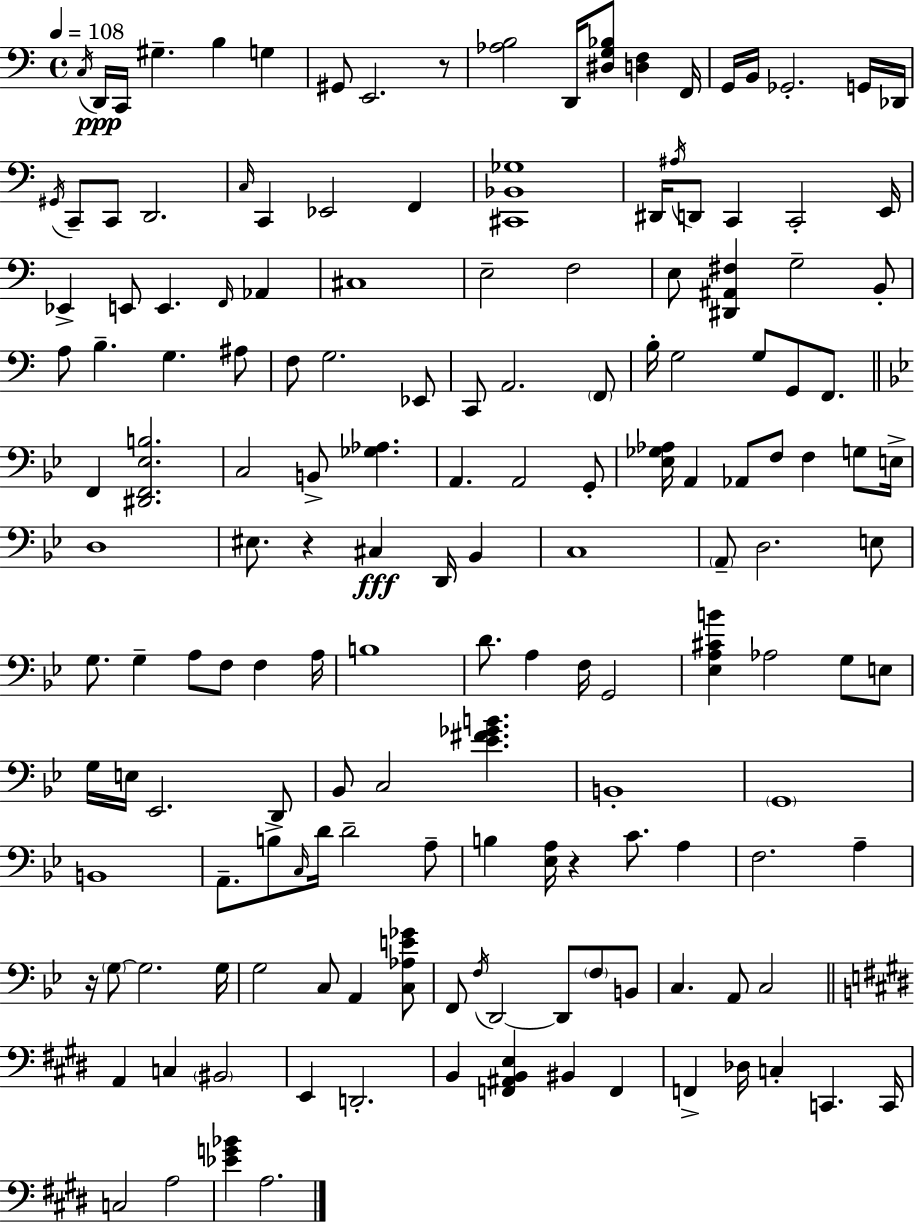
{
  \clef bass
  \time 4/4
  \defaultTimeSignature
  \key a \minor
  \tempo 4 = 108
  \acciaccatura { c16 }\ppp d,16 c,16 gis4.-- b4 g4 | gis,8 e,2. r8 | <aes b>2 d,16 <dis g bes>8 <d f>4 f,16 | g,16 b,16 ges,2.-. g,16 des,16 | \break \acciaccatura { gis,16 } c,8-- c,8 d,2. | \grace { c16 } c,4 ees,2 f,4 | <cis, bes, ges>1 | dis,16 \acciaccatura { ais16 } d,8 c,4 c,2-. e,16 | \break ees,4-> e,8 e,4. \grace { f,16 } aes,4 | cis1 | e2-- f2 | e8 <dis, ais, fis>4 g2-- b,8-. | \break a8 b4.-- g4. ais8 | f8 g2. ees,8 | c,8 a,2. \parenthesize f,8 | b16-. g2 g8 g,8 f,8. | \break \bar "||" \break \key g \minor f,4 <dis, f, ees b>2. | c2 b,8-> <ges aes>4. | a,4. a,2 g,8-. | <ees ges aes>16 a,4 aes,8 f8 f4 g8 e16-> | \break d1 | eis8. r4 cis4\fff d,16 bes,4 | c1 | \parenthesize a,8-- d2. e8 | \break g8. g4-- a8 f8 f4 a16 | b1 | d'8. a4 f16 g,2 | <ees a cis' b'>4 aes2 g8 e8 | \break g16 e16 ees,2. d,8 | bes,8 c2 <ees' fis' ges' b'>4. | b,1-. | \parenthesize g,1 | \break b,1 | a,8.-- b8-> \grace { c16 } d'16 d'2-- a8-- | b4 <ees a>16 r4 c'8. a4 | f2. a4-- | \break r16 \parenthesize g8~ g2. g16 | g2 c8 a,4 <c aes e' ges'>8 | f,8 \acciaccatura { f16 } d,2~ d,8 \parenthesize f8 b,8 | c4. a,8 c2 | \break \bar "||" \break \key e \major a,4 c4 \parenthesize bis,2 | e,4 d,2.-. | b,4 <f, ais, b, e>4 bis,4 f,4 | f,4-> des16 c4-. c,4. c,16 | \break c2 a2 | <ees' g' bes'>4 a2. | \bar "|."
}